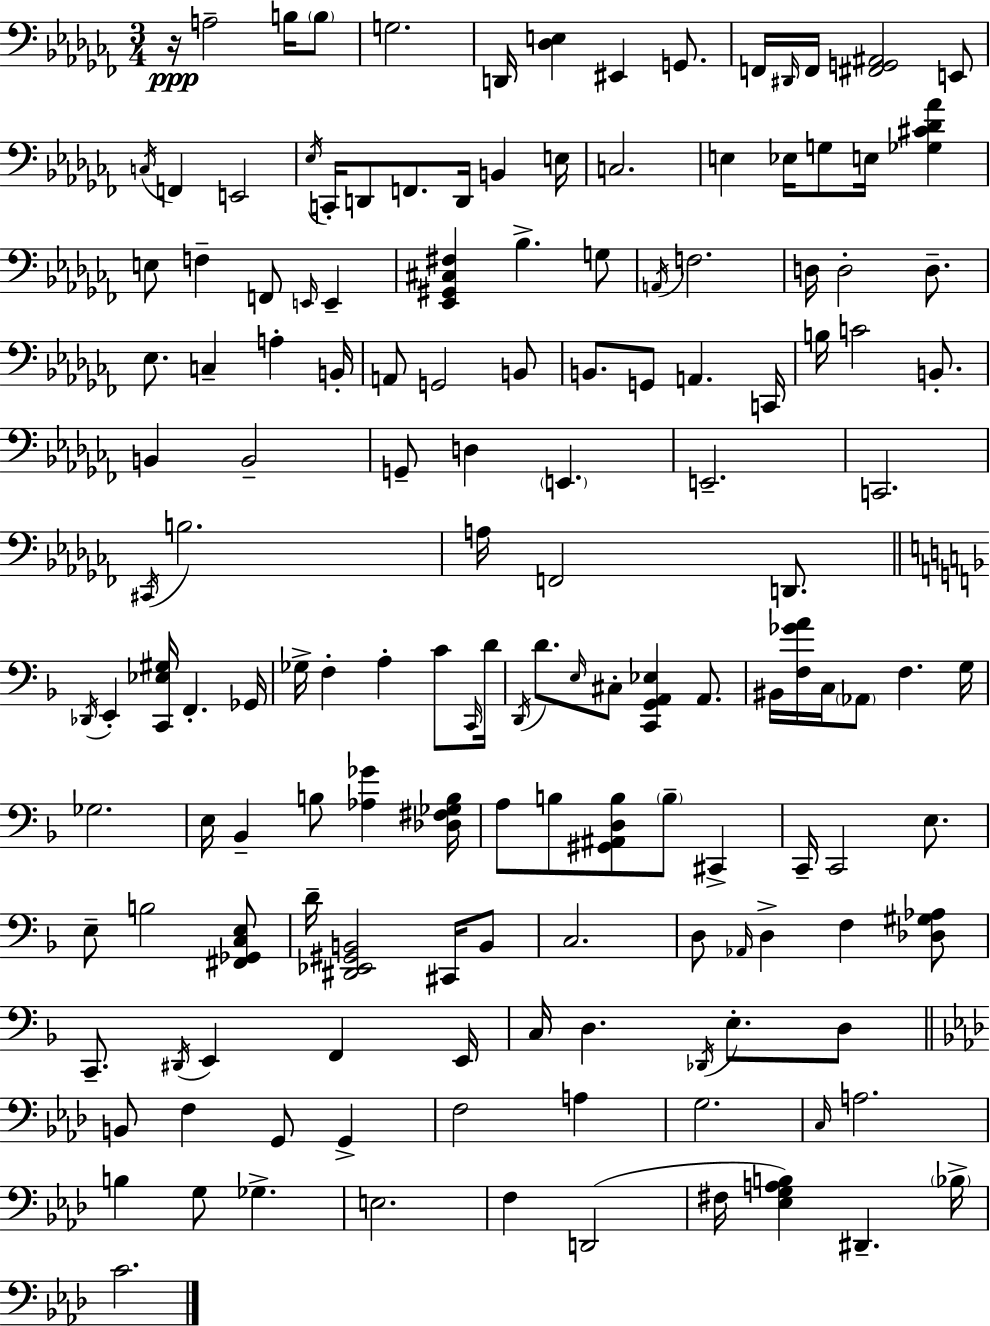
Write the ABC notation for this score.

X:1
T:
M:3/4
L:1/8
K:Abm clef=bass
!ppp!z/2 !tenuto!=A,4 =B,/2 =B, | =G,6 | =D,,/2 [_D,=E,]2 ^E,,2 =G,,3/2 | =F,,/2 {^D,,/2} =F,,/2 [^F,,=G,,^A,,]4 =E,, |
{/=C,/2} =F,,2 =E,,4 | {/E,/2} .=C,,/2 =D,, =F,,3/2 =D,,/2 =B,,2 =E,/2 | =C,6 | =E,2 _E,/2 =G, =E,/2 [_G,^CDA]2 |
=E, !tenuto!=F,2 =F,, {=E,,/2} !tenuto!=E,,2 | [E,,^G,,^C,^F,]2 !accent!B,3 =G, | {/=A,,/2} =F,6 | =D,/2 .=D,4 !tenuto!=D,3/2 |
E,3/2 !tenuto!=C,2 .=A,2 .=B,,/2 | =A,, =G,,4 =B,, | =B,,3/2 =G,, =A,,3 =C,,/2 | =B,/2 =C4 .=B,,3/2 |
=B,,2 !tenuto!=B,,4 | !tenuto!=G,, =D,2 =E,,3 | !tenuto!=E,,6 | =C,,6 |
{/^C,,/2} =B,6 | =A,/2 =F,,4 =D,,3/2 ||
K:Dm clef=bass
{/_D,,/2} .E,,2 [C,,_E,^G,]/2 .F,,3 _G,,/2 | !accent!_G,/2 .F,2 .A,2 C {C,,/2} D/2 | {/D,,/2} D3/2 {E,/2} .^C, [=C,,G,,A,,_E,]2 A,,3/2 | ^B,,/2 [F,_GA]/2 C,/2 _A,, F,3 =G,/2 |
_G,6 | E,/2 !tenuto!B,,2 =B, [_A,_G]2 [_D,^F,_G,=B,]/2 | A, =B, [^G,,^A,,D,=B,] !tenuto!=B, !accent!^C,,2 | !tenuto!C,,/2 C,,4 E,3/2 |
!tenuto!E, =B,4 [^F,,_G,,C,E,] | !tenuto!D/2 [^D,,_E,,^G,,=B,,]4 ^C,,/2 =B,, | C,6 | D, {_A,,/2} !accent!D,2 F,2 [_D,^G,_A,] |
!tenuto!C,,3/2 {/^D,,/2} E,,2 F,,2 E,,/2 | C,/2 D,3 {/_D,,/2} .E,3/2 =D, ||
K:Ab clef=bass
=B,, F,2 G,, !accent!G,,2 | F,4 =A,2 | G,6 | {C,/2} =A,6 |
=B,2 G, !accent!_G,3 | =E,6 | F,2 (=D,,4 | ^F,/2 [E,G,=A,=B,]2) !tenuto!^D,,3 !accent!_B,/2 |
C6 |]